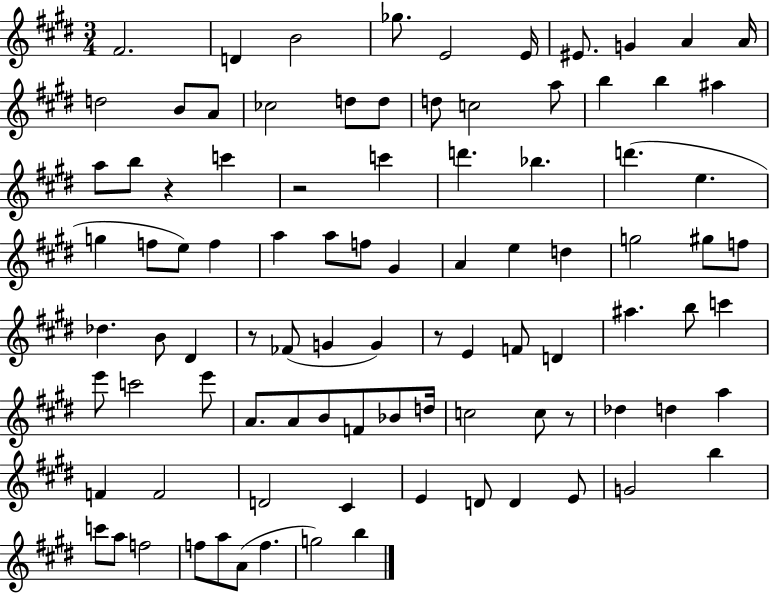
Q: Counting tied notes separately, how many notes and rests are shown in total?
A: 94